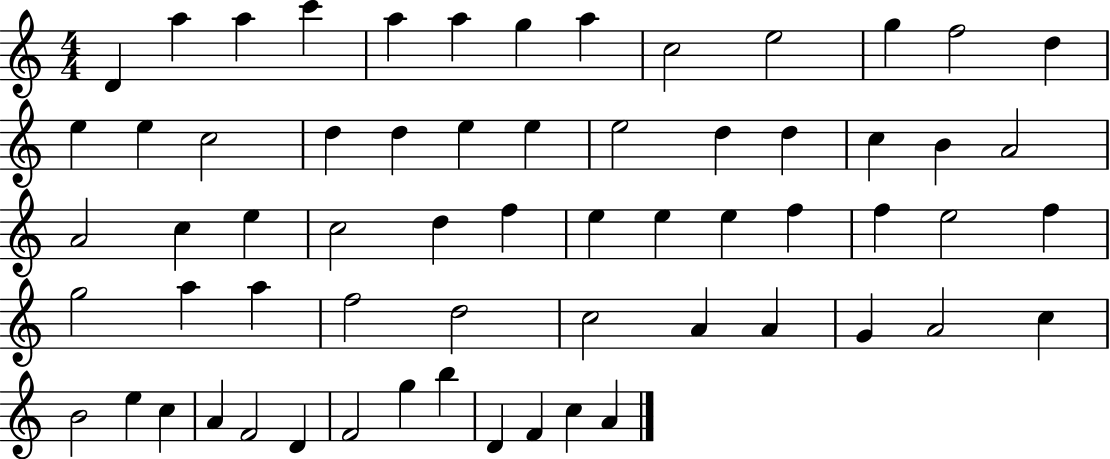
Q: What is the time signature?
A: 4/4